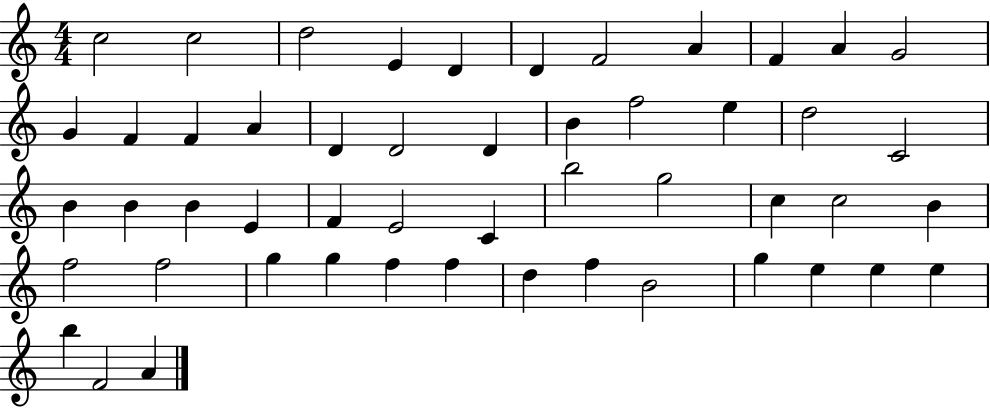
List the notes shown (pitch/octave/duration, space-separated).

C5/h C5/h D5/h E4/q D4/q D4/q F4/h A4/q F4/q A4/q G4/h G4/q F4/q F4/q A4/q D4/q D4/h D4/q B4/q F5/h E5/q D5/h C4/h B4/q B4/q B4/q E4/q F4/q E4/h C4/q B5/h G5/h C5/q C5/h B4/q F5/h F5/h G5/q G5/q F5/q F5/q D5/q F5/q B4/h G5/q E5/q E5/q E5/q B5/q F4/h A4/q